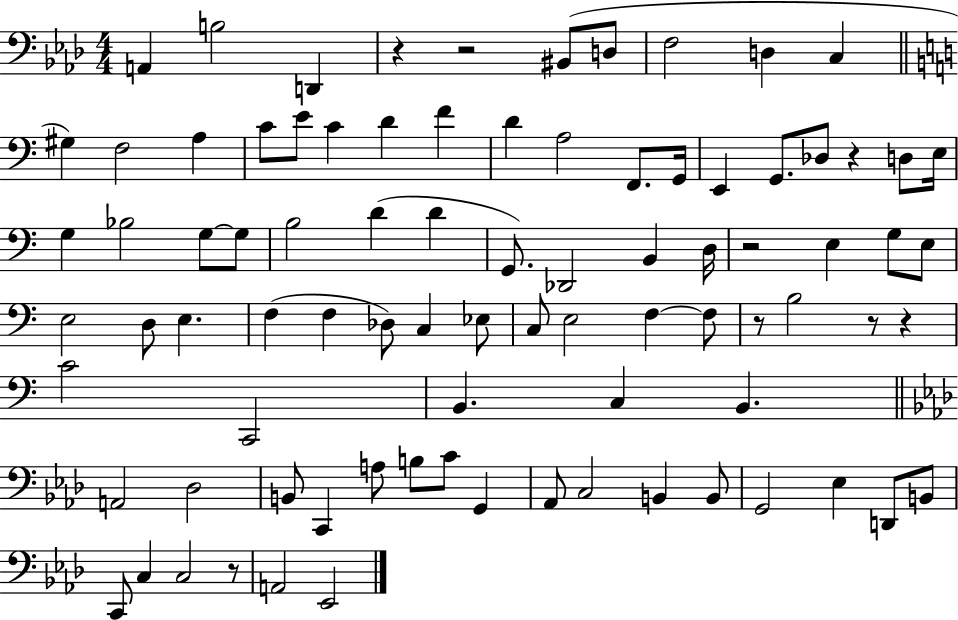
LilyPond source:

{
  \clef bass
  \numericTimeSignature
  \time 4/4
  \key aes \major
  a,4 b2 d,4 | r4 r2 bis,8( d8 | f2 d4 c4 | \bar "||" \break \key c \major gis4) f2 a4 | c'8 e'8 c'4 d'4 f'4 | d'4 a2 f,8. g,16 | e,4 g,8. des8 r4 d8 e16 | \break g4 bes2 g8~ g8 | b2 d'4( d'4 | g,8.) des,2 b,4 d16 | r2 e4 g8 e8 | \break e2 d8 e4. | f4( f4 des8) c4 ees8 | c8 e2 f4~ f8 | r8 b2 r8 r4 | \break c'2 c,2 | b,4. c4 b,4. | \bar "||" \break \key aes \major a,2 des2 | b,8 c,4 a8 b8 c'8 g,4 | aes,8 c2 b,4 b,8 | g,2 ees4 d,8 b,8 | \break c,8 c4 c2 r8 | a,2 ees,2 | \bar "|."
}